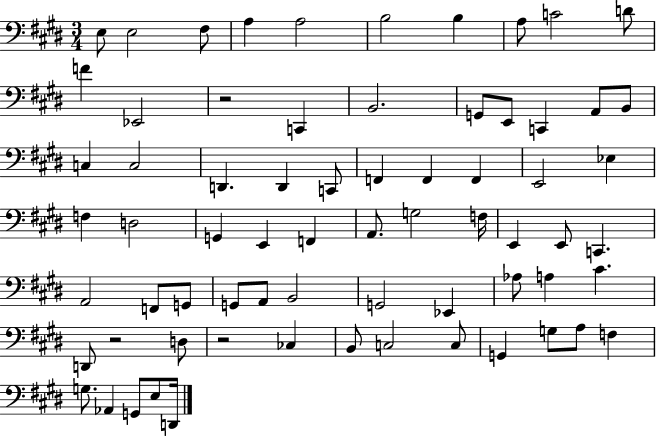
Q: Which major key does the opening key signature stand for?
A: E major